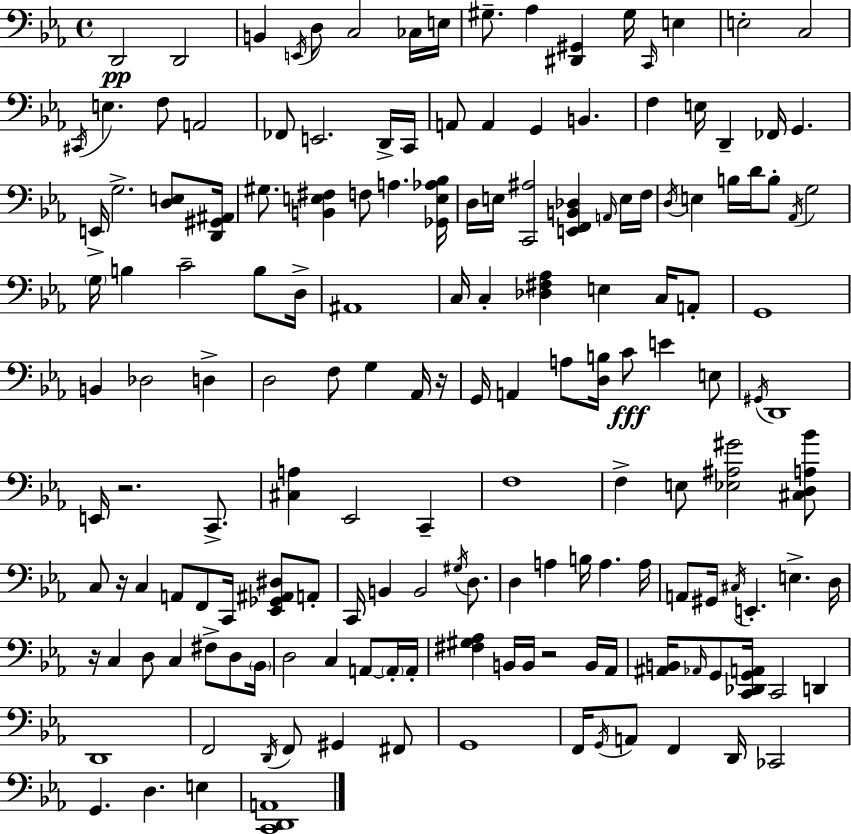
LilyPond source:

{
  \clef bass
  \time 4/4
  \defaultTimeSignature
  \key ees \major
  d,2\pp d,2 | b,4 \acciaccatura { e,16 } d8 c2 ces16 e16 | gis8.-- aes4 <dis, gis,>4 gis16 \grace { c,16 } e4 | e2-. c2 | \break \acciaccatura { cis,16 } e4. f8 a,2 | fes,8 e,2. d,16-> c,16 | a,8 a,4 g,4 b,4. | f4 e16 d,4-- fes,16 g,4. | \break e,16-> g2.-> <d e>8 <d, gis, ais,>16 | gis8. <b, e fis>4 f8 a4. <ges, e aes bes>16 | d16 e16 <c, ais>2 <e, f, b, des>4 \grace { a,16 } e16 f16 | \acciaccatura { d16 } e4 b16 d'16 b8-. \acciaccatura { aes,16 } g2 | \break \parenthesize g16 b4 c'2-- b8 d16-> | ais,1 | c16 c4-. <des fis aes>4 e4 c16 a,8-. | g,1 | \break b,4 des2 d4-> | d2 f8 g4 aes,16 r16 | g,16 a,4 a8 <d b>16 c'8\fff e'4 e8 | \acciaccatura { gis,16 } d,1 | \break e,16 r2. c,8.-> | <cis a>4 ees,2 c,4-- | f1 | f4-> e8 <ees ais gis'>2 <cis d a bes'>8 | \break c8 r16 c4 a,8 f,8 c,16 <ees, ges, ais, dis>8 a,8-. | c,16 b,4 b,2 \acciaccatura { gis16 } d8. | d4 a4 b16 a4. a16 | a,8 gis,16 \acciaccatura { cis16 } e,4.-. e4.-> d16 | \break r16 c4 d8 c4 fis8-> d8 \parenthesize bes,16 | d2 c4 a,8~ \parenthesize a,16-. a,16-. | <fis gis aes>4 b,16 b,16 r2 b,16 aes,16 | <ais, b,>16 \grace { aes,16 } g,8 <c, des, g, a,>16 c,2 d,4 | \break d,1 | f,2 \acciaccatura { d,16 } f,8 gis,4 fis,8 | g,1 | f,16 \acciaccatura { g,16 } a,8 f,4 d,16 ces,2 | \break g,4. d4. e4 | <c, d, a,>1 | \bar "|."
}